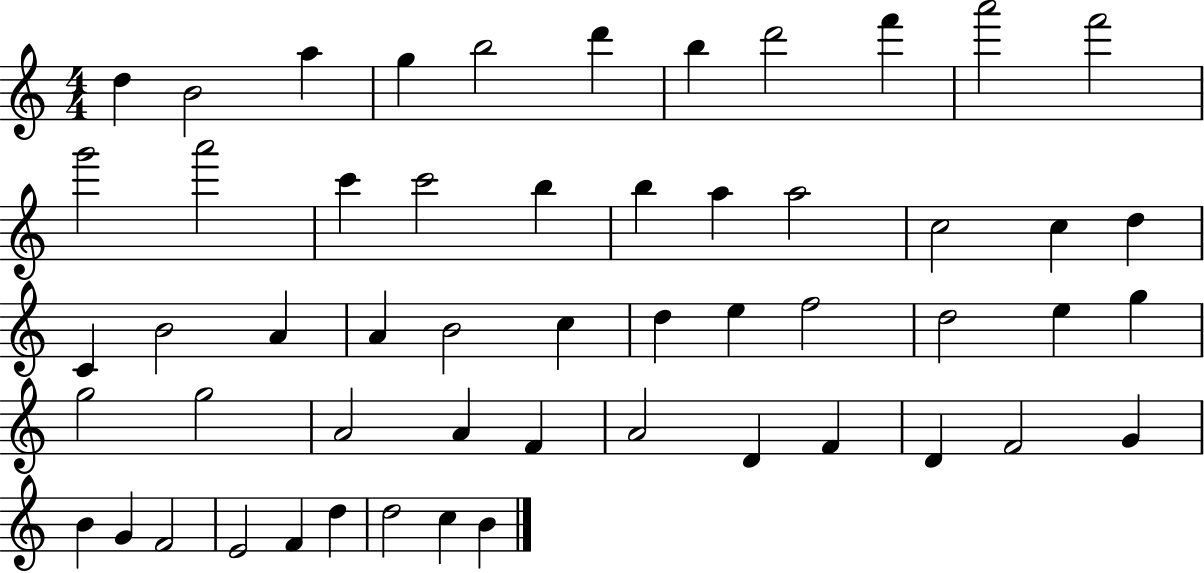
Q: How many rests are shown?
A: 0